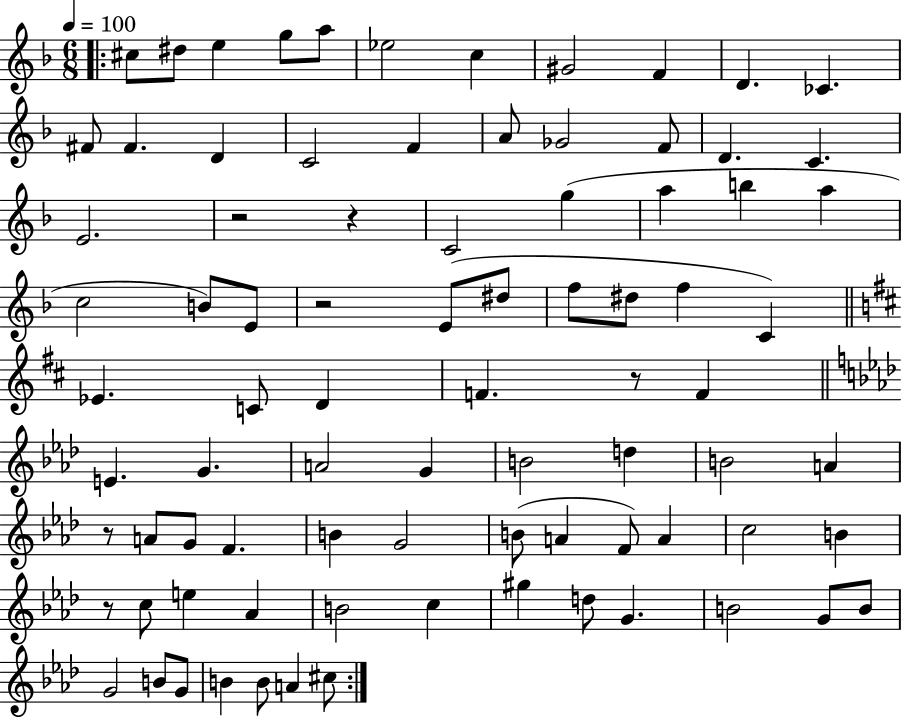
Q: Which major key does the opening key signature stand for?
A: F major